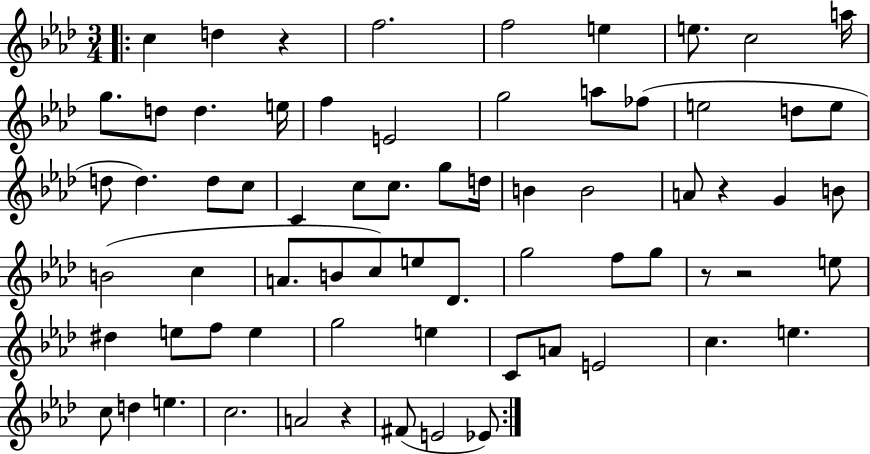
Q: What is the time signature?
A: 3/4